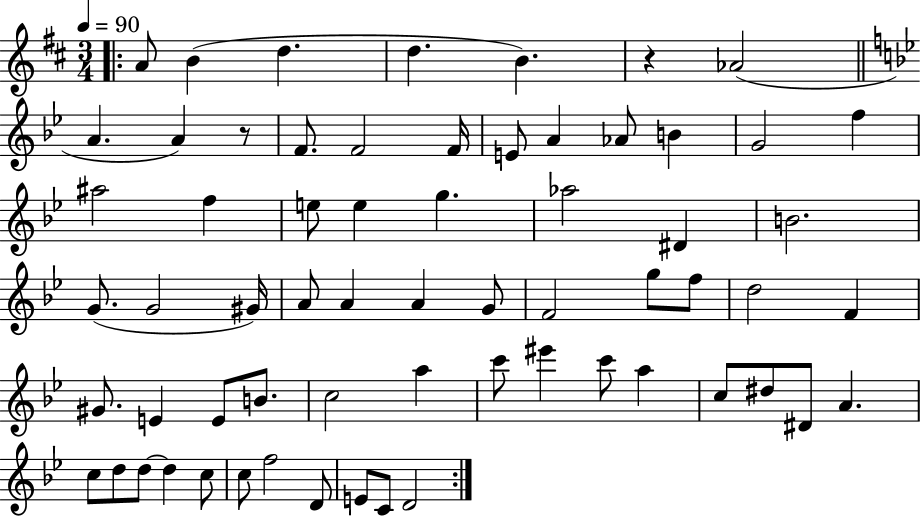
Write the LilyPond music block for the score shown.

{
  \clef treble
  \numericTimeSignature
  \time 3/4
  \key d \major
  \tempo 4 = 90
  \repeat volta 2 { \bar ".|:" a'8 b'4( d''4. | d''4. b'4.) | r4 aes'2( | \bar "||" \break \key bes \major a'4. a'4) r8 | f'8. f'2 f'16 | e'8 a'4 aes'8 b'4 | g'2 f''4 | \break ais''2 f''4 | e''8 e''4 g''4. | aes''2 dis'4 | b'2. | \break g'8.( g'2 gis'16) | a'8 a'4 a'4 g'8 | f'2 g''8 f''8 | d''2 f'4 | \break gis'8. e'4 e'8 b'8. | c''2 a''4 | c'''8 eis'''4 c'''8 a''4 | c''8 dis''8 dis'8 a'4. | \break c''8 d''8 d''8~ d''4 c''8 | c''8 f''2 d'8 | e'8 c'8 d'2 | }
}